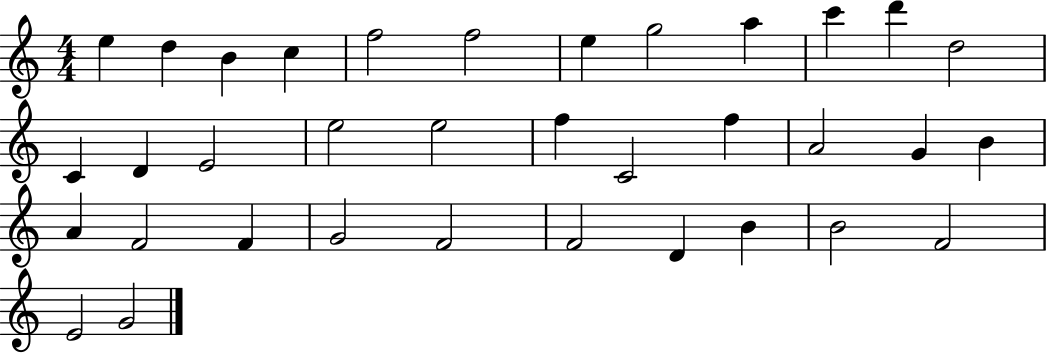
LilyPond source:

{
  \clef treble
  \numericTimeSignature
  \time 4/4
  \key c \major
  e''4 d''4 b'4 c''4 | f''2 f''2 | e''4 g''2 a''4 | c'''4 d'''4 d''2 | \break c'4 d'4 e'2 | e''2 e''2 | f''4 c'2 f''4 | a'2 g'4 b'4 | \break a'4 f'2 f'4 | g'2 f'2 | f'2 d'4 b'4 | b'2 f'2 | \break e'2 g'2 | \bar "|."
}